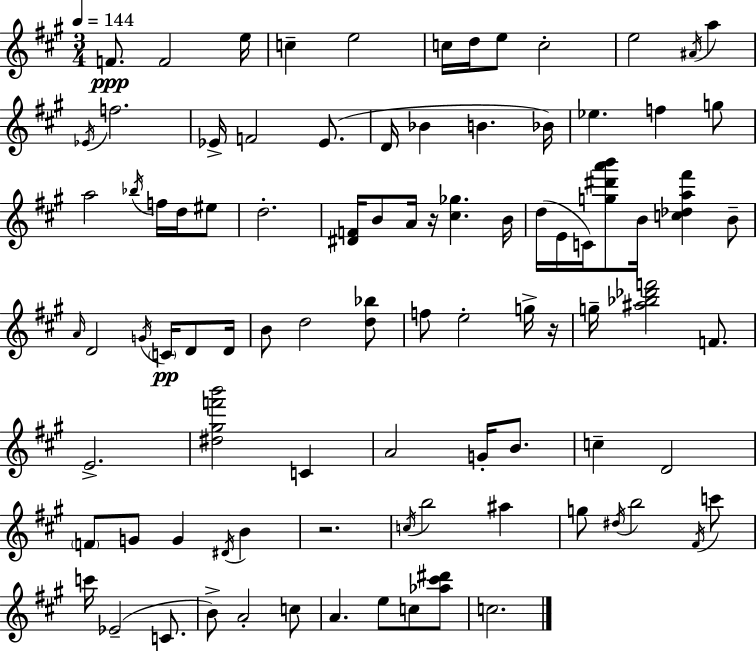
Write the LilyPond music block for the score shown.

{
  \clef treble
  \numericTimeSignature
  \time 3/4
  \key a \major
  \tempo 4 = 144
  f'8.\ppp f'2 e''16 | c''4-- e''2 | c''16 d''16 e''8 c''2-. | e''2 \acciaccatura { ais'16 } a''4 | \break \acciaccatura { ees'16 } f''2. | ees'16-> f'2 ees'8.( | d'16 bes'4 b'4. bes'16) | ees''4. f''4 g''8 | \break a''2 \acciaccatura { bes''16 } f''16 d''16 eis''8 | d''2.-. | <dis' f'>16 b'8 a'16 r16 <cis'' ges''>4. b'16 | d''16( e'16 c'16) <g'' dis''' a''' b'''>8 b'16 <c'' des'' a'' fis'''>4 b'8-- | \break \grace { a'16 } d'2 \acciaccatura { g'16 } \parenthesize c'16\pp d'8 d'16 | b'8 d''2 <d'' bes''>8 | f''8 e''2-. g''16-> r16 | g''16-- <ais'' bes'' des''' f'''>2 f'8. | \break e'2.-> | <dis'' gis'' f''' b'''>2 c'4 | a'2 g'16-. b'8. | c''4-- d'2 | \break \parenthesize f'8 g'8 g'4 \acciaccatura { dis'16 } b'4 | r2. | \acciaccatura { c''16 } b''2 ais''4 | g''8 \acciaccatura { dis''16 } b''2 \acciaccatura { fis'16 } c'''8 | \break c'''16 ees'2--( c'8. | b'8->) a'2-. c''8 | a'4. e''8 c''8 <aes'' cis''' dis'''>8 | c''2. | \break \bar "|."
}